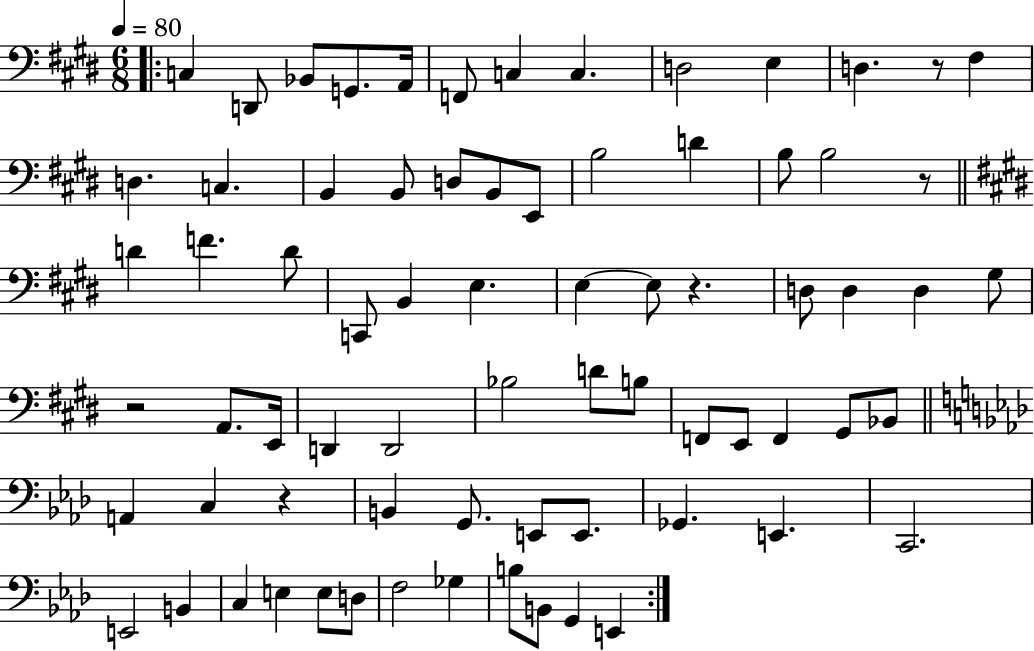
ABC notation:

X:1
T:
M:6/8
L:1/8
Q:1/4=80
K:E clef=bass
|: =C,2 =D,, _B,, =G,,3/2 A,,/2 | =F,, =C,2 =C,3 | =D,4 E,2 | =D,3 z F,2 |
=D,3 =C,3 | B,,2 B,, =D, B,, E,, | B,4 =D2 | B, B,4 z ||
K:E clef=bass
=D2 =F3 =D | =C,, B,,2 E,3 | E,2- E, z3 | =D, =D,2 =D,2 G, |
z4 A,,3/2 E,,/2 | =D,,2 =D,,4 | _B,4 =D =B, | =F,, E,, =F,,2 G,, _B,, ||
K:Fm clef=bass
=A,,2 C,2 z2 | =B,,2 G,,3/2 =E,, =E,,3/2 | _G,,3 =E,,3 | C,,6 |
=E,,4 =B,,2 | C,2 =E,2 =E, =D, | F,4 _G,2 | =B, =B,, G,,2 =E,,2 :|